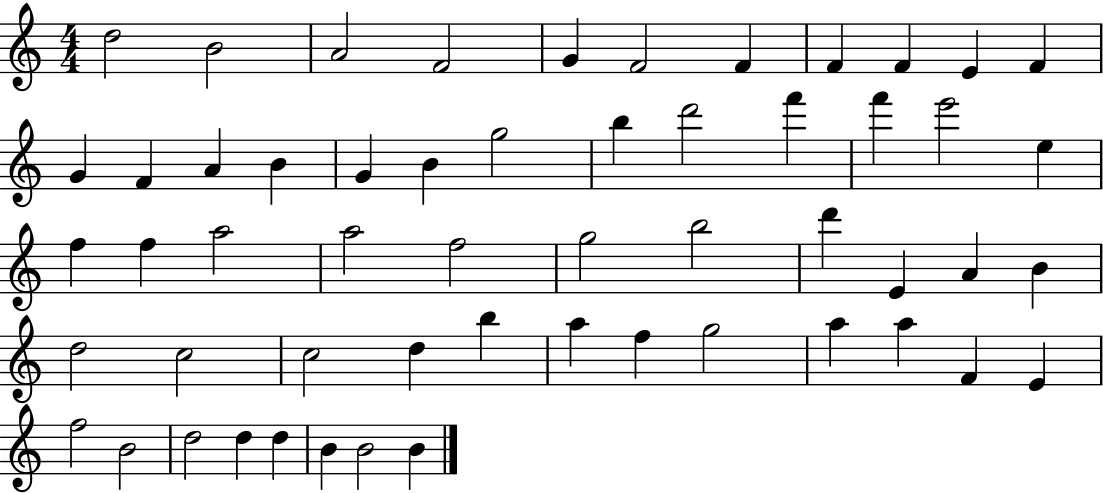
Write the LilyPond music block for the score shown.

{
  \clef treble
  \numericTimeSignature
  \time 4/4
  \key c \major
  d''2 b'2 | a'2 f'2 | g'4 f'2 f'4 | f'4 f'4 e'4 f'4 | \break g'4 f'4 a'4 b'4 | g'4 b'4 g''2 | b''4 d'''2 f'''4 | f'''4 e'''2 e''4 | \break f''4 f''4 a''2 | a''2 f''2 | g''2 b''2 | d'''4 e'4 a'4 b'4 | \break d''2 c''2 | c''2 d''4 b''4 | a''4 f''4 g''2 | a''4 a''4 f'4 e'4 | \break f''2 b'2 | d''2 d''4 d''4 | b'4 b'2 b'4 | \bar "|."
}